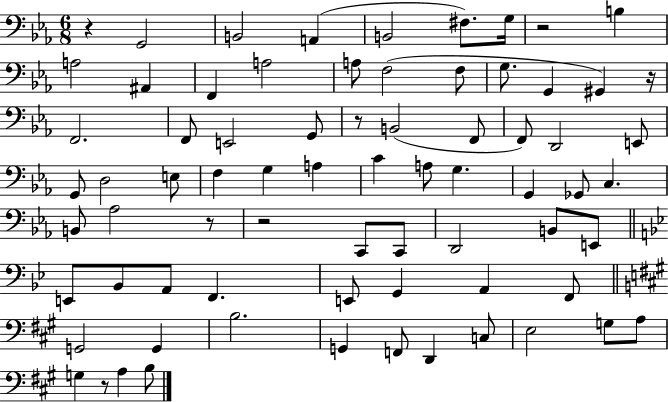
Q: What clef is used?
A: bass